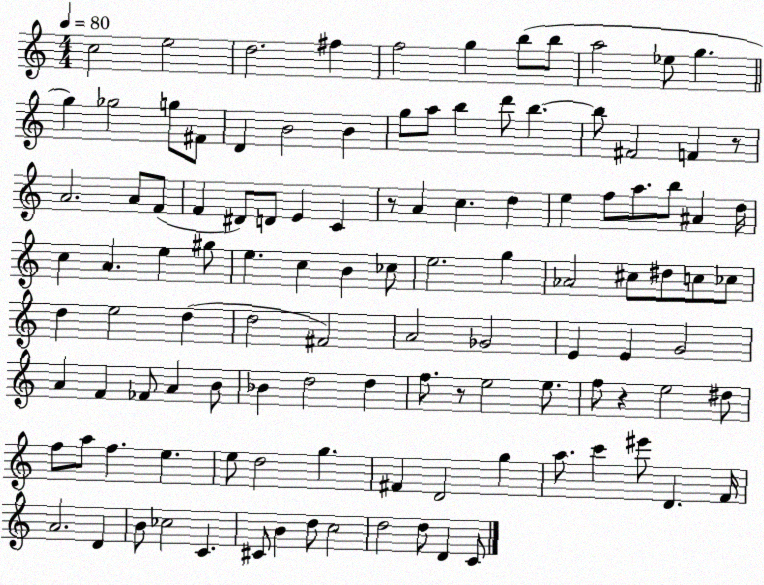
X:1
T:
M:4/4
L:1/8
Q:1/4=80
K:C
c4 e4 | d6 ^f2 | f4 g2 (b b | a4 _e g3 ||
K:Am
g2) _g4 =g ^F | D2 B4 B2 | g a b2 d' b3- | b ^F4 =F2 z |
A6 A (F | F2 ^D) =D E2 C2 | z A2 c3 d2 | e2 f a3/2 b ^A2 d/2 |
c2 A3 e2 ^g | e3 c2 B2 _c | e6 g2 | _A4 ^c ^d =c _c |
d2 e4 (d2 | d4 ^F4) | A4 _G4 | E2 E2 G4 |
A2 F2 _F A2 B | _B2 d4 d2 | f3/2 z e4 e3/2 | f z2 e4 ^d |
f a f3 e3 | e d4 g3 | ^F2 D4 g2 | a3/2 c'2 ^e' D3 F/2 |
A6 D2 | B _c4 =C3 | ^C B2 d =c4 | d4 d D2 C |]